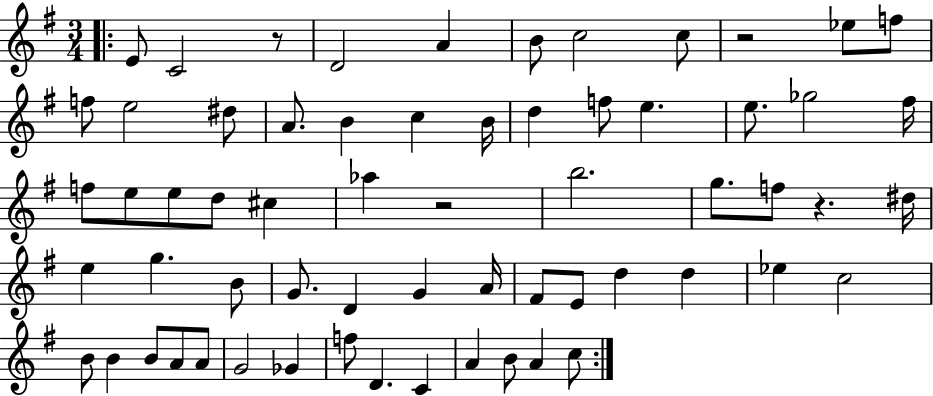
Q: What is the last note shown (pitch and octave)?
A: C5